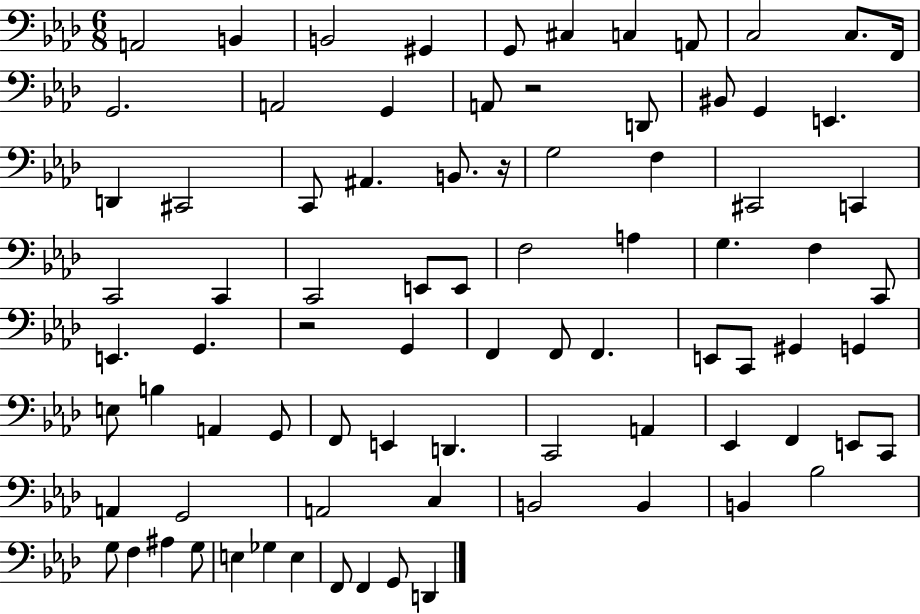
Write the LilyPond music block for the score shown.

{
  \clef bass
  \numericTimeSignature
  \time 6/8
  \key aes \major
  a,2 b,4 | b,2 gis,4 | g,8 cis4 c4 a,8 | c2 c8. f,16 | \break g,2. | a,2 g,4 | a,8 r2 d,8 | bis,8 g,4 e,4. | \break d,4 cis,2 | c,8 ais,4. b,8. r16 | g2 f4 | cis,2 c,4 | \break c,2 c,4 | c,2 e,8 e,8 | f2 a4 | g4. f4 c,8 | \break e,4. g,4. | r2 g,4 | f,4 f,8 f,4. | e,8 c,8 gis,4 g,4 | \break e8 b4 a,4 g,8 | f,8 e,4 d,4. | c,2 a,4 | ees,4 f,4 e,8 c,8 | \break a,4 g,2 | a,2 c4 | b,2 b,4 | b,4 bes2 | \break g8 f4 ais4 g8 | e4 ges4 e4 | f,8 f,4 g,8 d,4 | \bar "|."
}